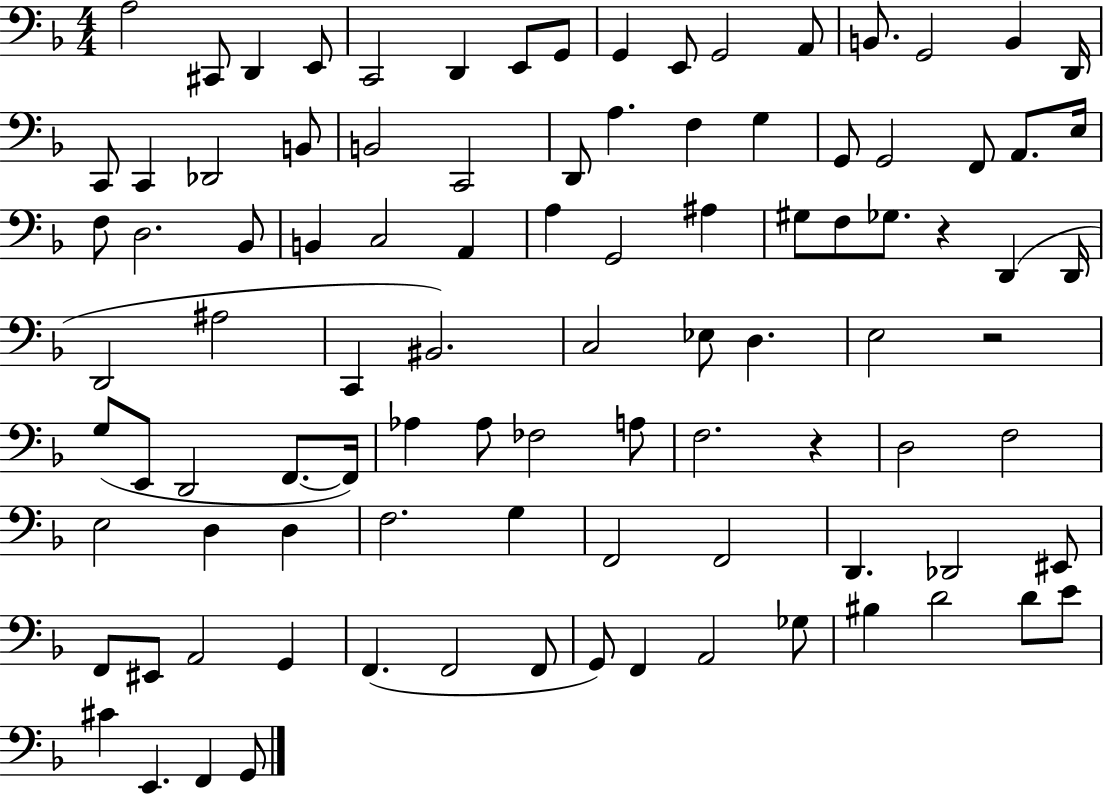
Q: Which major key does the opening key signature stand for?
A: F major